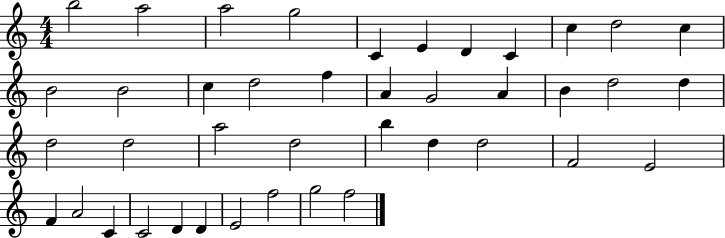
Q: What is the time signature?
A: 4/4